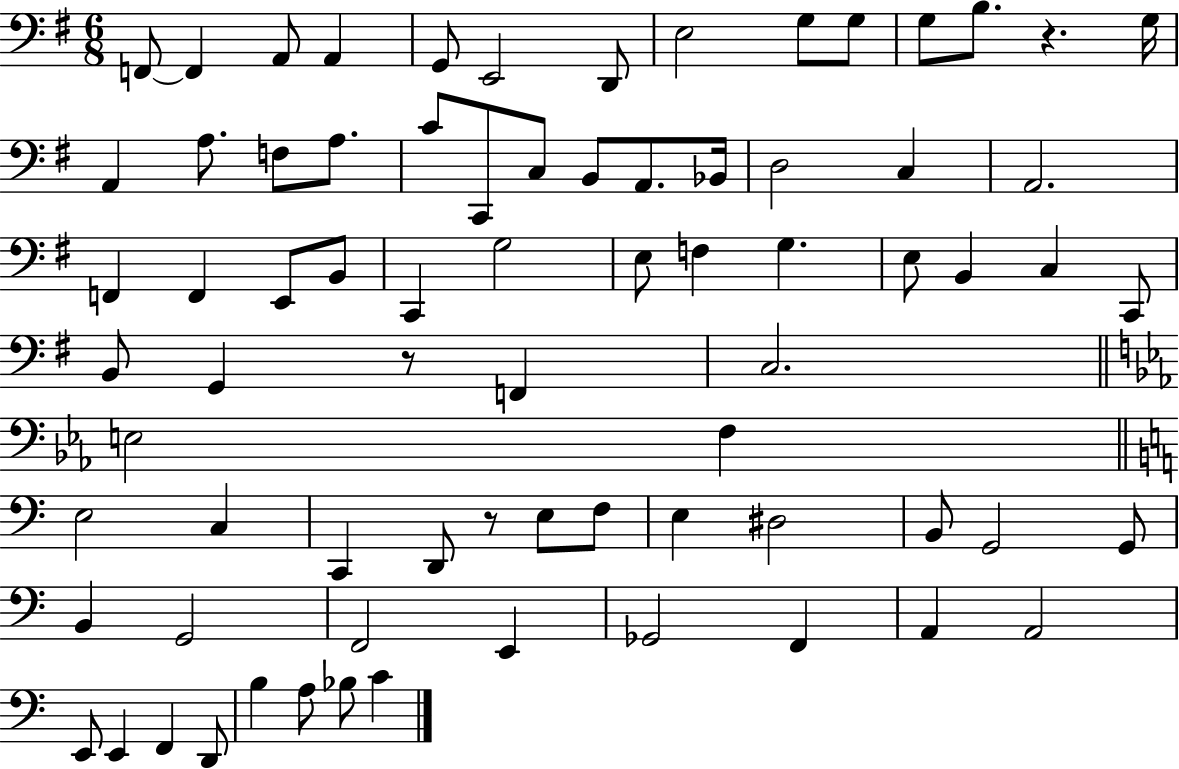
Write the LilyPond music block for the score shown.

{
  \clef bass
  \numericTimeSignature
  \time 6/8
  \key g \major
  f,8~ f,4 a,8 a,4 | g,8 e,2 d,8 | e2 g8 g8 | g8 b8. r4. g16 | \break a,4 a8. f8 a8. | c'8 c,8 c8 b,8 a,8. bes,16 | d2 c4 | a,2. | \break f,4 f,4 e,8 b,8 | c,4 g2 | e8 f4 g4. | e8 b,4 c4 c,8 | \break b,8 g,4 r8 f,4 | c2. | \bar "||" \break \key ees \major e2 f4 | \bar "||" \break \key c \major e2 c4 | c,4 d,8 r8 e8 f8 | e4 dis2 | b,8 g,2 g,8 | \break b,4 g,2 | f,2 e,4 | ges,2 f,4 | a,4 a,2 | \break e,8 e,4 f,4 d,8 | b4 a8 bes8 c'4 | \bar "|."
}